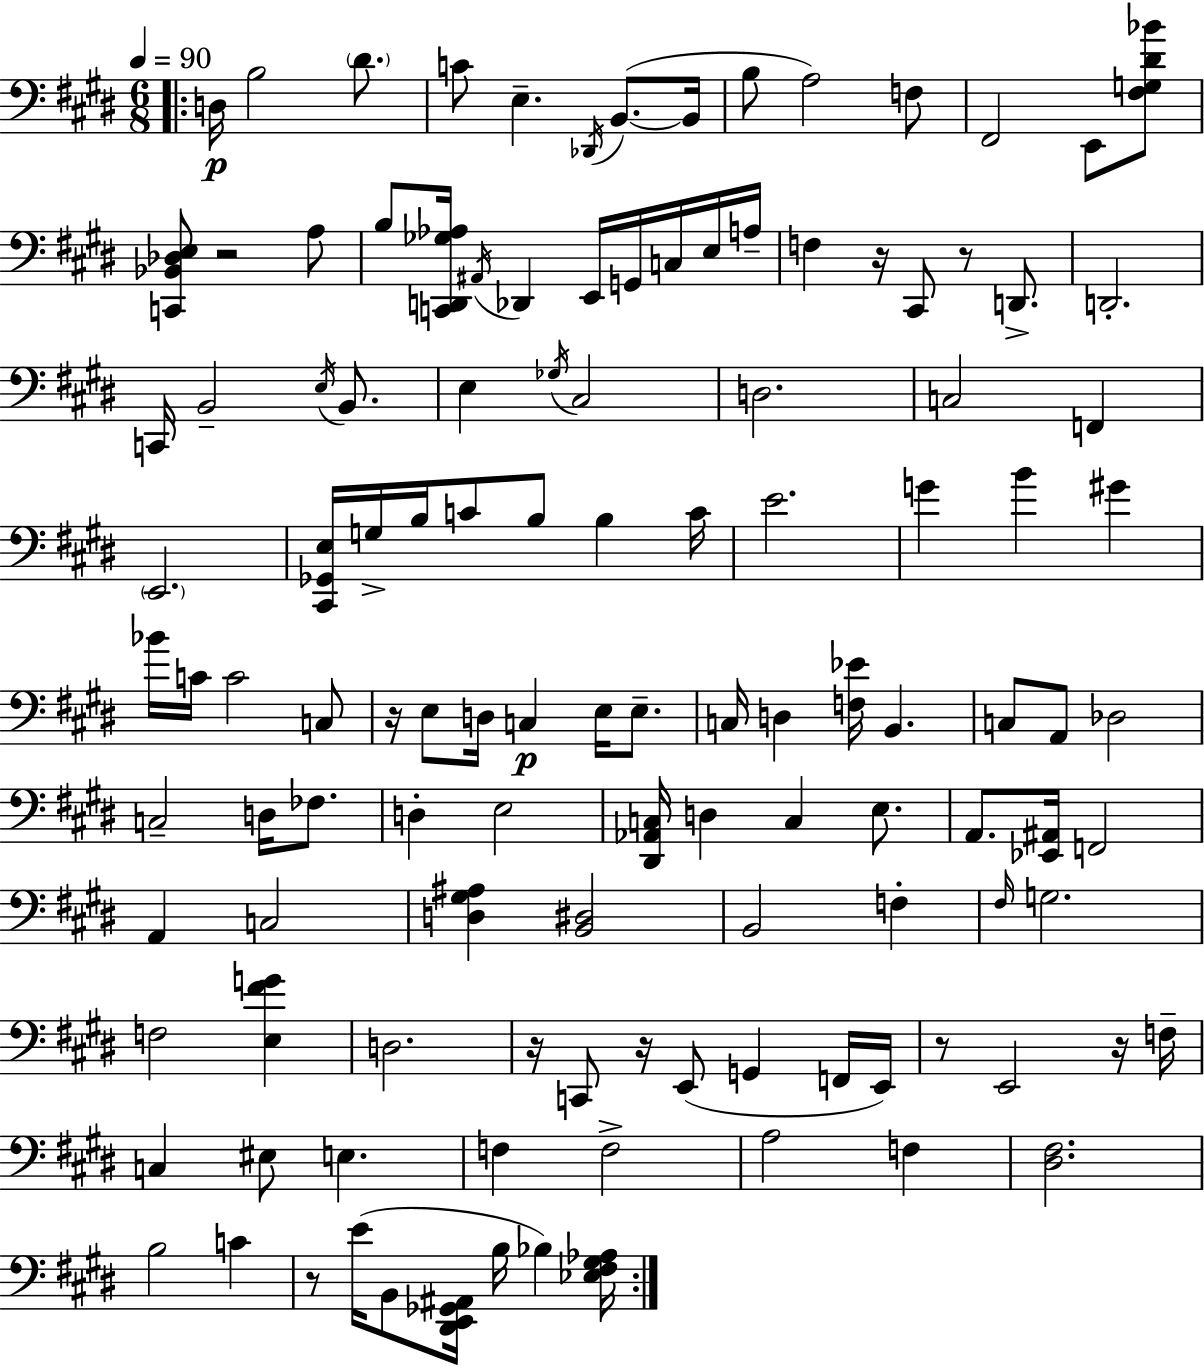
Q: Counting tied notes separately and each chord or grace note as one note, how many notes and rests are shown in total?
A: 122